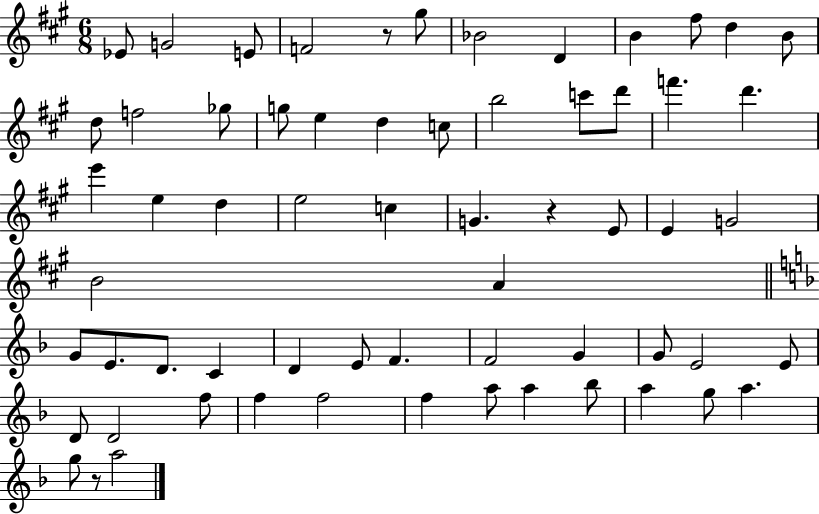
Eb4/e G4/h E4/e F4/h R/e G#5/e Bb4/h D4/q B4/q F#5/e D5/q B4/e D5/e F5/h Gb5/e G5/e E5/q D5/q C5/e B5/h C6/e D6/e F6/q. D6/q. E6/q E5/q D5/q E5/h C5/q G4/q. R/q E4/e E4/q G4/h B4/h A4/q G4/e E4/e. D4/e. C4/q D4/q E4/e F4/q. F4/h G4/q G4/e E4/h E4/e D4/e D4/h F5/e F5/q F5/h F5/q A5/e A5/q Bb5/e A5/q G5/e A5/q. G5/e R/e A5/h